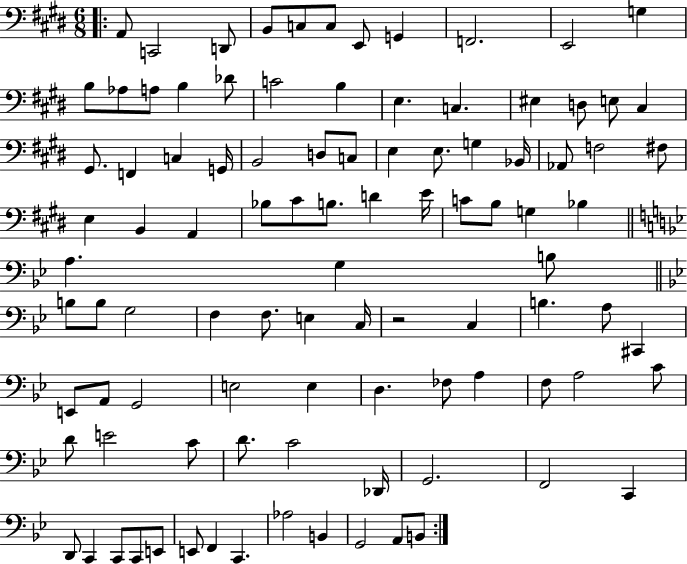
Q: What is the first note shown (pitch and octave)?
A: A2